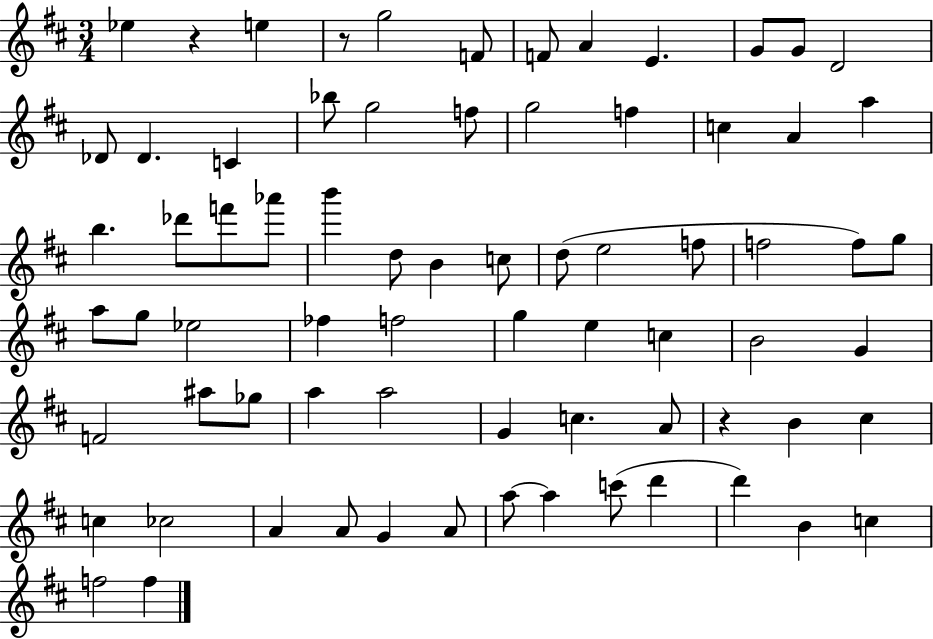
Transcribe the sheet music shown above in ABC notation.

X:1
T:
M:3/4
L:1/8
K:D
_e2 z2 =e2 | z g4 =F | =F A2 E3 | G G D4 |
_D _D3 =C2 | _b g4 =f | g4 =f2 | =c2 A2 a2 |
b3 _d' =f' _a' | b'2 d B2 =c | (d e4 =f | =f4 =f) g |
a g _e4 | _f2 =f4 | g2 e2 =c2 | B4 G2 |
=F4 ^a _g | a2 a4 | G2 =c3 A | z2 B2 c2 |
=c2 _c4 | A2 A G2 A | a- a2 (=c' d'2 | d'2) B2 =c2 |
=f4 =f2 |]